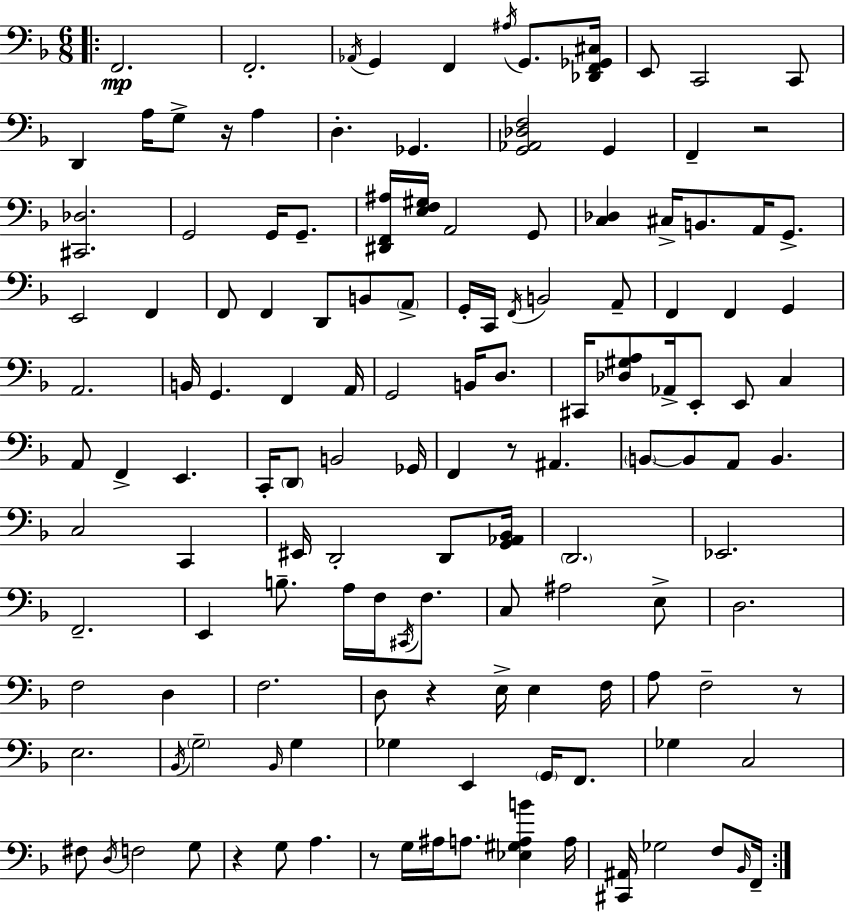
{
  \clef bass
  \numericTimeSignature
  \time 6/8
  \key f \major
  \repeat volta 2 { \bar ".|:" f,2.\mp | f,2.-. | \acciaccatura { aes,16 } g,4 f,4 \acciaccatura { ais16 } g,8. <des, f, ges, cis>16 | e,8 c,2 c,8 | \break d,4 a16 g8-> r16 a4 | d4.-. ges,4. | <g, aes, des f>2 g,4 | f,4-- r2 | \break <cis, des>2. | g,2 g,16 g,8.-- | <dis, f, ais>16 <e f gis>16 a,2 g,8 | <c des>4 cis16-> b,8. a,16 g,8.-> | \break e,2 f,4 | f,8 f,4 d,8 b,8 \parenthesize a,8-> | g,16-. c,16 \acciaccatura { f,16 } b,2 a,8-- | f,4 f,4 g,4 | \break a,2. | b,16 g,4. f,4 a,16 | g,2 b,16 d8. | cis,16 <des gis a>8 aes,16-> e,8-. e,8 c4 | \break a,8 f,4-> e,4. | c,16-. \parenthesize d,8 b,2 ges,16 | f,4 r8 ais,4. | \parenthesize b,8~ b,8 a,8 b,4. | \break c2 c,4 | eis,16 d,2-. d,8 <g, aes, bes,>16 | \parenthesize d,2. | ees,2. | \break f,2.-- | e,4 b8.-- a16 f16 \acciaccatura { cis,16 } f8. | c8 ais2 e8-> | d2. | \break f2 d4 | f2. | d8 r4 e16-> e4 f16 | a8 f2-- r8 | \break e2. | \acciaccatura { bes,16 } \parenthesize g2-- \grace { bes,16 } g4 | ges4 e,4 \parenthesize g,16 f,8. | ges4 c2 | \break fis8 \acciaccatura { d16 } f2 g8 | r4 g8 a4. | r8 g16 ais16 a8. <ees gis a b'>4 a16 | <cis, ais,>16 ges2 f8 \grace { bes,16 } f,16-- | \break }
}